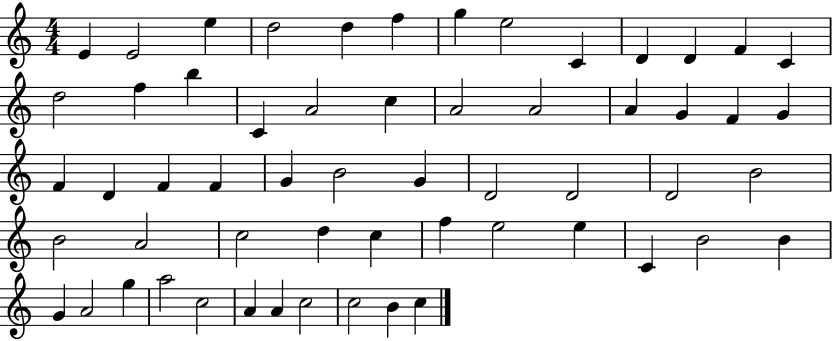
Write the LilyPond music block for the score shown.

{
  \clef treble
  \numericTimeSignature
  \time 4/4
  \key c \major
  e'4 e'2 e''4 | d''2 d''4 f''4 | g''4 e''2 c'4 | d'4 d'4 f'4 c'4 | \break d''2 f''4 b''4 | c'4 a'2 c''4 | a'2 a'2 | a'4 g'4 f'4 g'4 | \break f'4 d'4 f'4 f'4 | g'4 b'2 g'4 | d'2 d'2 | d'2 b'2 | \break b'2 a'2 | c''2 d''4 c''4 | f''4 e''2 e''4 | c'4 b'2 b'4 | \break g'4 a'2 g''4 | a''2 c''2 | a'4 a'4 c''2 | c''2 b'4 c''4 | \break \bar "|."
}